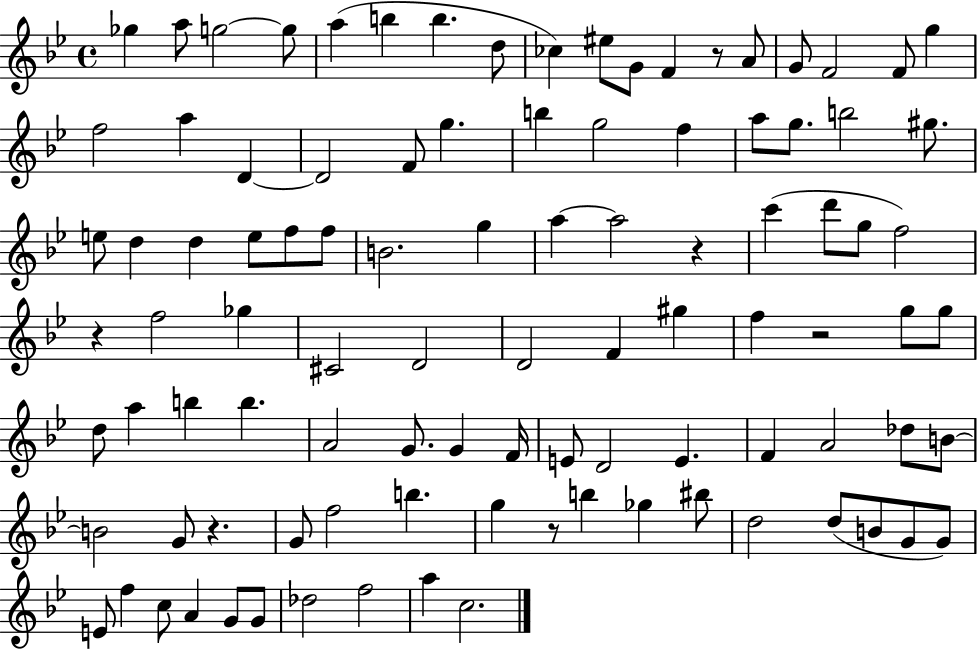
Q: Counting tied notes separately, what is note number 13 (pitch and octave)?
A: A4